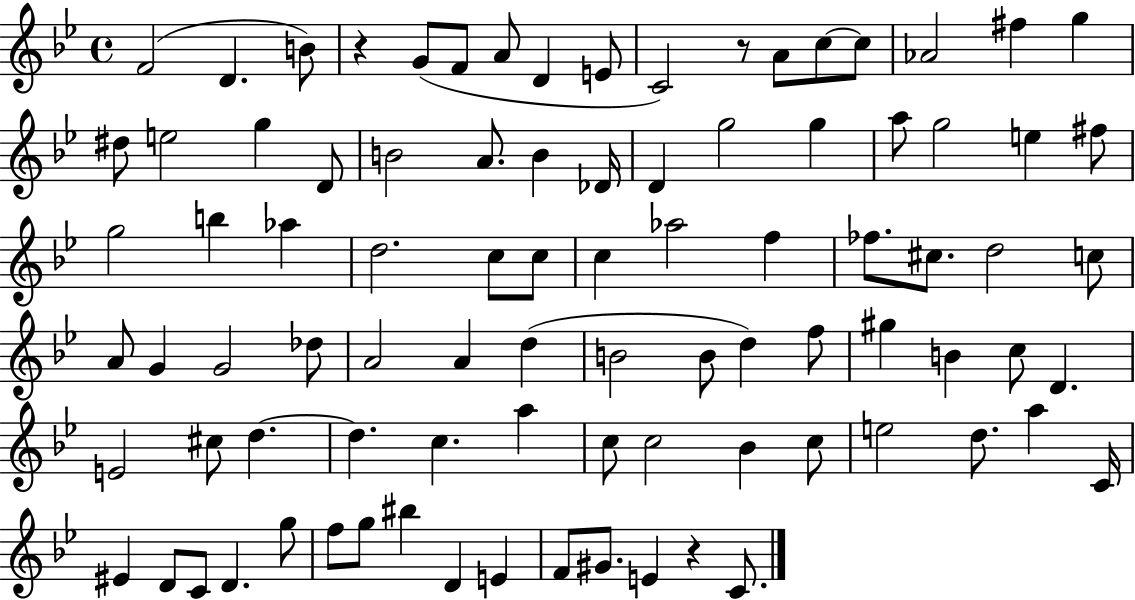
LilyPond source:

{
  \clef treble
  \time 4/4
  \defaultTimeSignature
  \key bes \major
  f'2( d'4. b'8) | r4 g'8( f'8 a'8 d'4 e'8 | c'2) r8 a'8 c''8~ c''8 | aes'2 fis''4 g''4 | \break dis''8 e''2 g''4 d'8 | b'2 a'8. b'4 des'16 | d'4 g''2 g''4 | a''8 g''2 e''4 fis''8 | \break g''2 b''4 aes''4 | d''2. c''8 c''8 | c''4 aes''2 f''4 | fes''8. cis''8. d''2 c''8 | \break a'8 g'4 g'2 des''8 | a'2 a'4 d''4( | b'2 b'8 d''4) f''8 | gis''4 b'4 c''8 d'4. | \break e'2 cis''8 d''4.~ | d''4. c''4. a''4 | c''8 c''2 bes'4 c''8 | e''2 d''8. a''4 c'16 | \break eis'4 d'8 c'8 d'4. g''8 | f''8 g''8 bis''4 d'4 e'4 | f'8 gis'8. e'4 r4 c'8. | \bar "|."
}